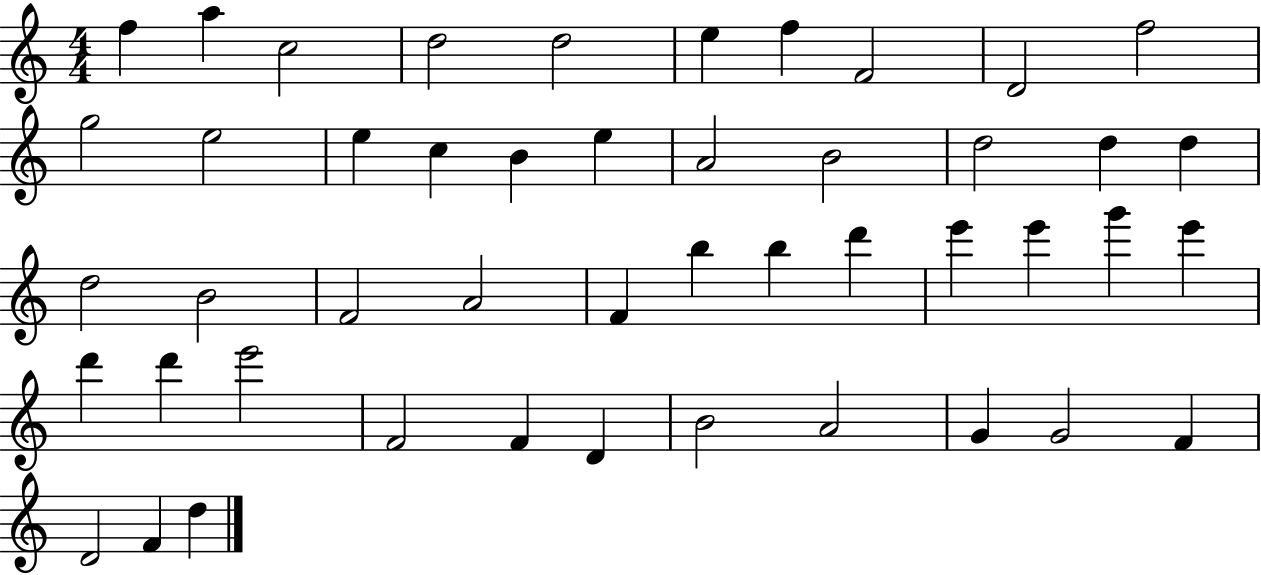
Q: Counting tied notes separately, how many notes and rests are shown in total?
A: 47